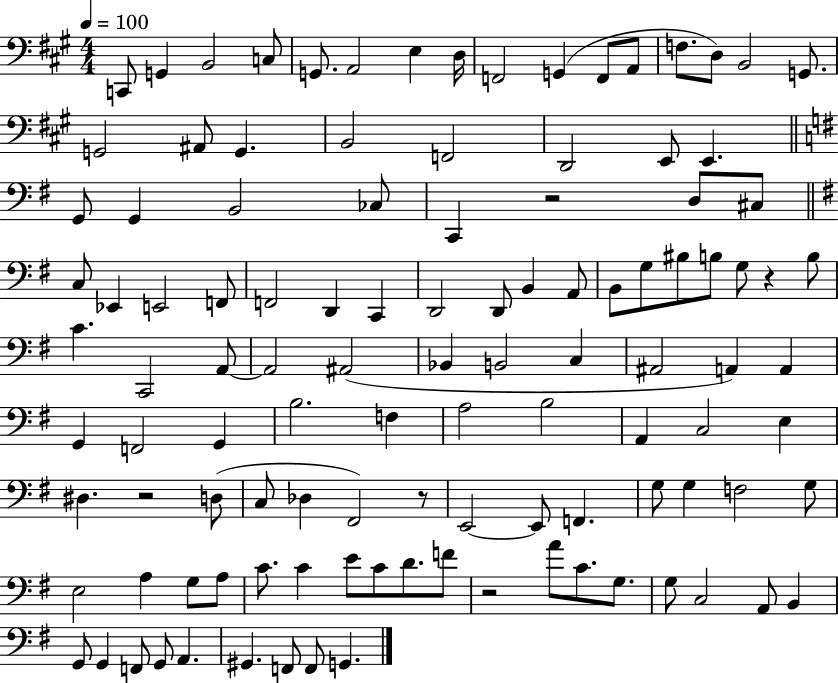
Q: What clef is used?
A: bass